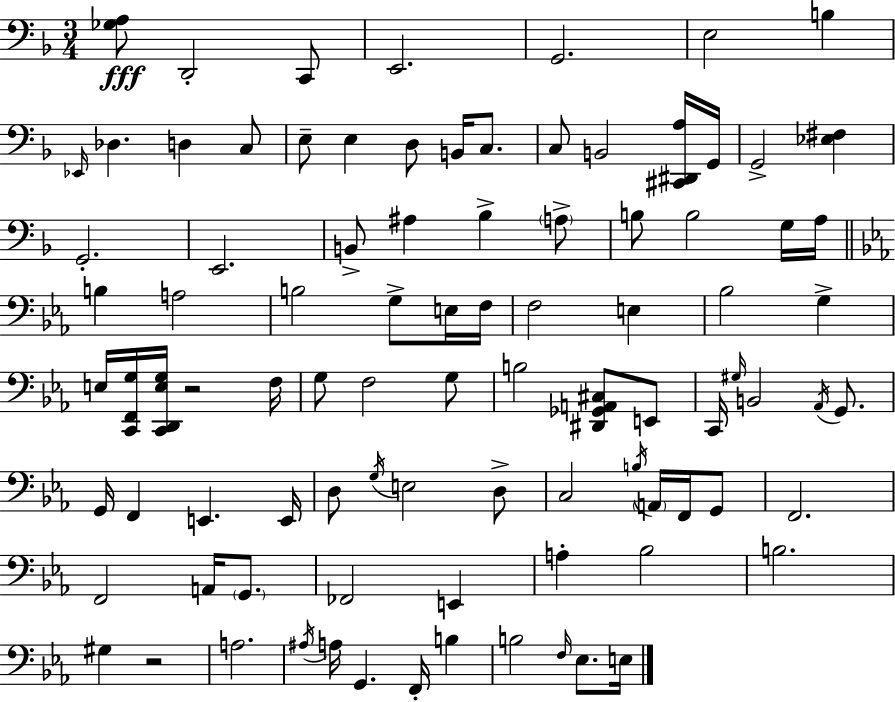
[Gb3,A3]/e D2/h C2/e E2/h. G2/h. E3/h B3/q {Eb2/s} Db3/q. D3/q C3/e E3/e E3/q D3/e B2/s C3/e. C3/e B2/h [C#2,D#2,A3]/s G2/s G2/h [Eb3,F#3]/q G2/h. E2/h. B2/e A#3/q Bb3/q A3/e B3/e B3/h G3/s A3/s B3/q A3/h B3/h G3/e E3/s F3/s F3/h E3/q Bb3/h G3/q E3/s [C2,F2,G3]/s [C2,D2,E3,G3]/s R/h F3/s G3/e F3/h G3/e B3/h [D#2,Gb2,A2,C#3]/e E2/e C2/s {G#3/s} B2/h {Ab2/s} G2/e. G2/s F2/q E2/q. E2/s D3/e {G3/s} E3/h D3/e C3/h {B3/s} A2/s F2/s G2/e F2/h. F2/h A2/s G2/e. Fb2/h E2/q A3/q Bb3/h B3/h. G#3/q R/h A3/h. {A#3/s} A3/s G2/q. F2/s B3/q B3/h {F3/s} Eb3/e. E3/s